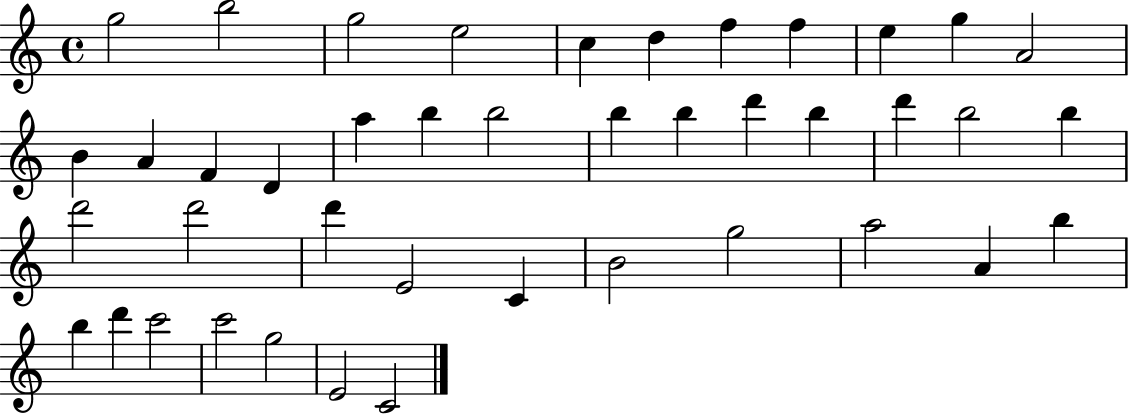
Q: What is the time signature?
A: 4/4